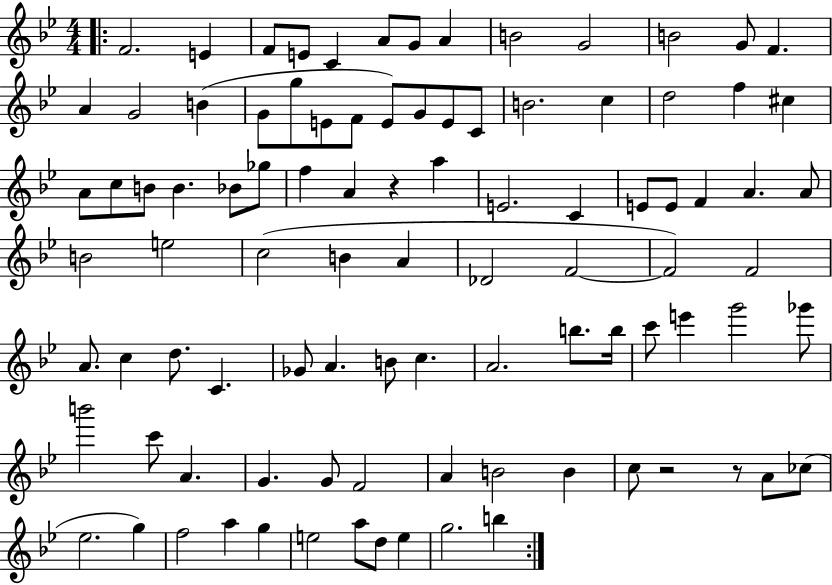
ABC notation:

X:1
T:
M:4/4
L:1/8
K:Bb
|: F6 =E2 | F =E C2 A G A2 | =B4 G4 | =B4 G F3 |
A2 G4 (=B2 | G g =E F =E) G =E C | =B6 c2 | d4 f2 ^c2 |
A c =B =B3 _B _g | f2 A2 z2 a2 | =E6 C2 | =E =E F2 A3 A |
=B4 =e4 | (c4 =B2 A2 | _D4 F4- | F4) F4 |
A3/2 c2 d3/2 C3 | _G A3 =B c3 | A6 =b3/2 =b/2 | c' =e'2 g'4 _g' |
=b'4 c' A3 | G3 G F4 | A2 =B4 =B2 | c z4 z A (_c |
e6 g2) | f4 a2 g2 | =e4 a d =e2 | g6 =b2 :|